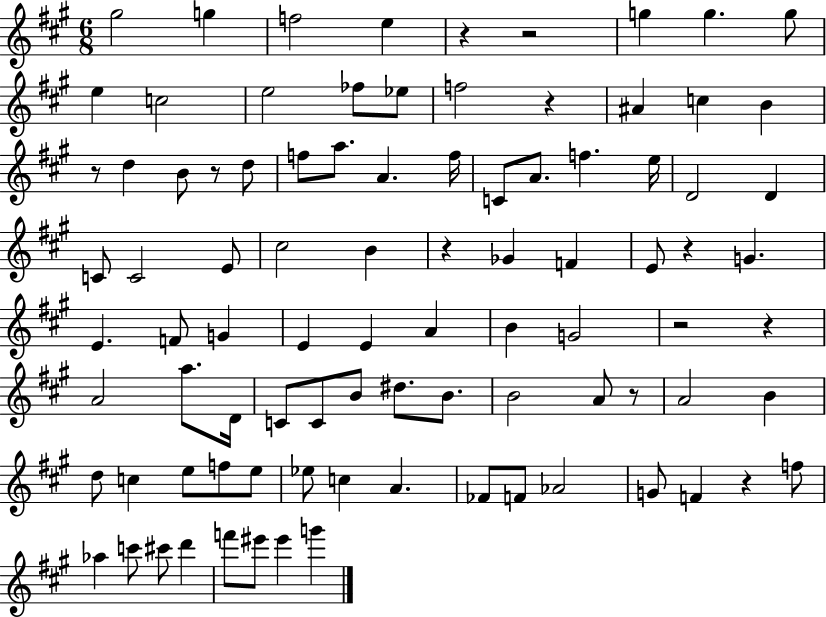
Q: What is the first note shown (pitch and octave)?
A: G#5